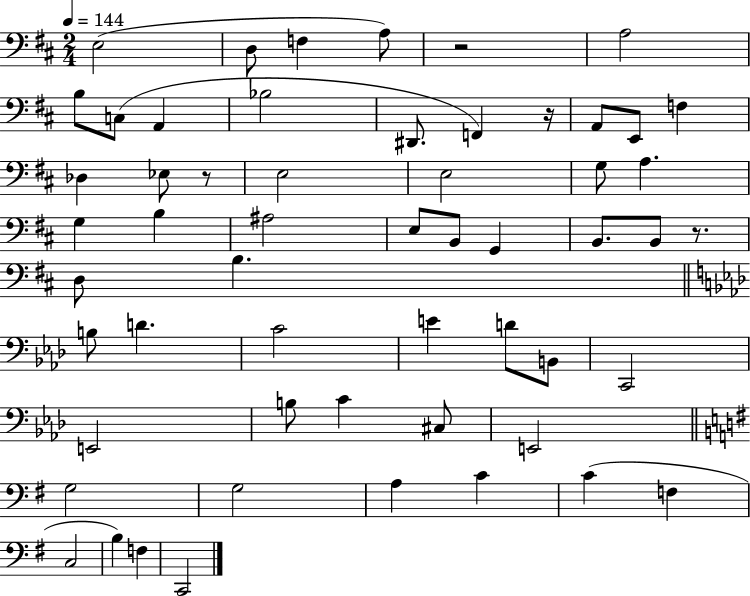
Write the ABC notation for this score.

X:1
T:
M:2/4
L:1/8
Q:1/4=144
K:D clef=bass
(E,4 | D, =F,2 A,) | z4 | A,4 |
B, (=C, A,,2 | _B,4 | ^D,,3/2 =F,,2) z/2 | A,, E,, =F,2 |
_D,2 _E, z | E,4 | E,4 | G, A,3 |
G,2 B,2 | ^A,4 | E, B,, G,,2 | B,,3/2 B,, z3/2 |
D, B,3 ||
K:Fm clef=bass
=B, =D3 | C4 | =E2 =D =B,, | C,,4 |
=E,,4 | =B, C2 ^C, | =E,,4 ||
K:G clef=bass
G,4 | G,4 | A,2 C2 | (C2 =F,2 |
C,4 | B,2) =F,2 | C,,4 |]